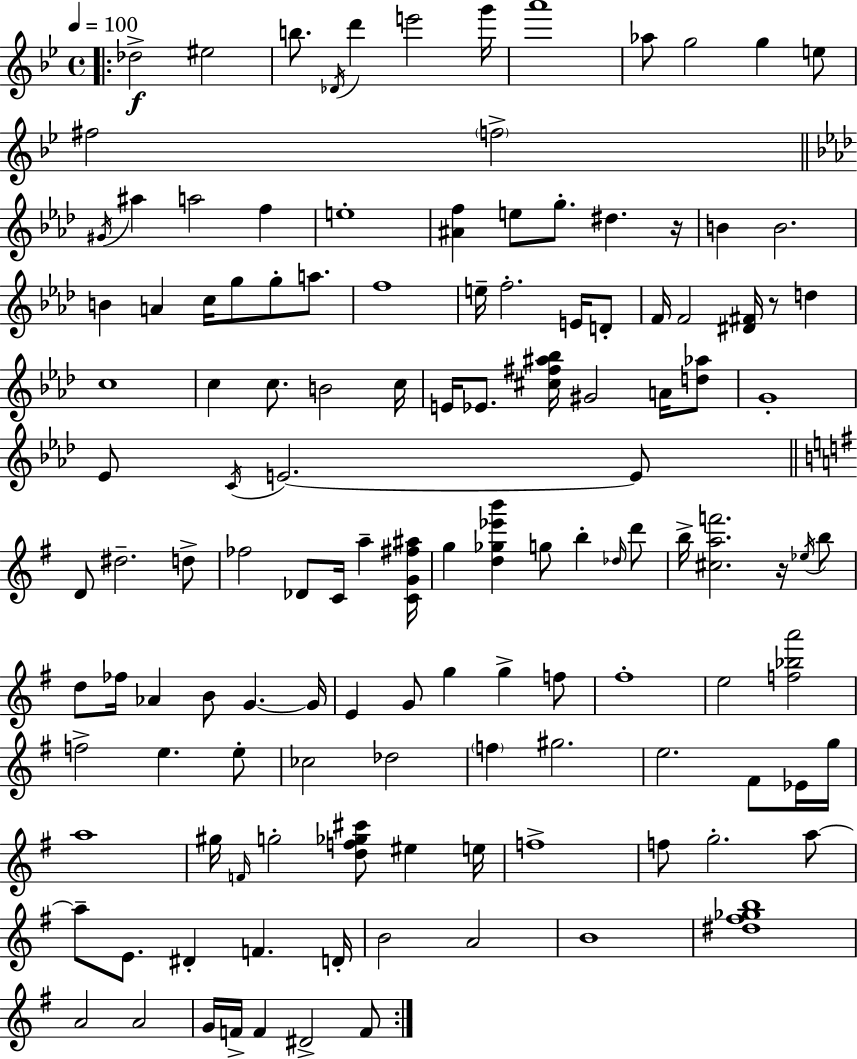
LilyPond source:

{
  \clef treble
  \time 4/4
  \defaultTimeSignature
  \key g \minor
  \tempo 4 = 100
  \repeat volta 2 { \bar ".|:" des''2->\f eis''2 | b''8. \acciaccatura { des'16 } d'''4 e'''2 g'''16 | a'''1 | aes''8 g''2 g''4 e''8 | \break fis''2 \parenthesize f''2-> | \bar "||" \break \key f \minor \acciaccatura { gis'16 } ais''4 a''2 f''4 | e''1-. | <ais' f''>4 e''8 g''8.-. dis''4. r16 | b'4 b'2. | \break b'4 a'4 c''16 g''8 g''8-. a''8. | f''1 | e''16-- f''2.-. e'16 d'8-. | f'16 f'2 <dis' fis'>16 r8 d''4 | \break c''1 | c''4 c''8. b'2 c''16 | e'16 ees'8. <cis'' fis'' ais'' bes''>16 gis'2 a'16 <d'' aes''>8 | g'1-. | \break ees'8 \acciaccatura { c'16 } e'2.~ e'8 | \bar "||" \break \key g \major d'8 dis''2.-- d''8-> | fes''2 des'8 c'16 a''4-- <c' g' fis'' ais''>16 | g''4 <d'' ges'' ees''' b'''>4 g''8 b''4-. \grace { des''16 } d'''8 | b''16-> <cis'' a'' f'''>2. r16 \acciaccatura { ees''16 } b''8 | \break d''8 fes''16 aes'4 b'8 g'4.~ g'16 | e'4 g'8 g''4 g''4-> f''8 | fis''1-. | e''2 <f'' bes'' a'''>2 | \break f''2-> e''4. e''8-. | ces''2 des''2 | \parenthesize f''4 gis''2. | e''2. fis'8 ees'16 g''16 | \break a''1 | gis''16 \grace { f'16 } g''2-. <d'' f'' ges'' cis'''>8 eis''4 e''16 | f''1-> | f''8 g''2.-. a''8~ | \break a''8-- e'8. dis'4-. f'4. d'16-. | b'2 a'2 | b'1 | <dis'' fis'' ges'' b''>1 | \break a'2 a'2 | g'16 f'16-> f'4 dis'2-> f'8 | }
}